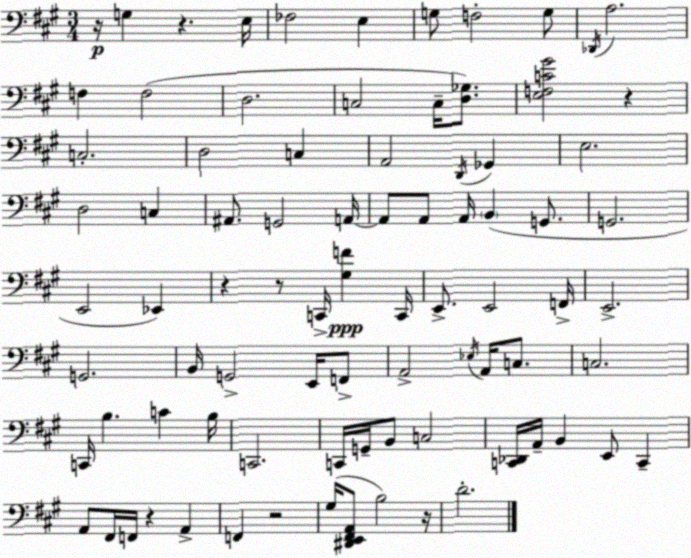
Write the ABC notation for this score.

X:1
T:
M:3/4
L:1/8
K:A clef=bass
!p!z/2 =G,2 z3 E,/2 | _F,4 E,2 | =G, .=F,4 =G, | {/_D,,/2} A,6 |
=F,2 (=F,4 | D,6 | =C,4 !tenuto!=C,/2 [D,_G,]3/2) | [E,=F,=CG]4 z2 |
.=C,6 | D,4 =C,2 | A,,4 {/D,,/2} _G,,2 | E,6 |
D,4 =C,2 | ^A,,3/2 =G,,4 =A,,/2- | A,, A,, A,,/2 (B,,2 =G,,3/2 | =G,,6 |
E,,4 _E,,2) | z2 z !accent!=C,,/2 !ppp![G,=F]2 =C,,/2 | !accent!E,,3/2 E,,4 !accent!=F,,/2 | !accent!E,,6 |
=G,,6 | B,,/2 !accent!=G,,4 E,,/2 !accent!=F,, | !accent!A,,4 {/_E,/2} A,,/2 =C,3/2 | =C,6 |
=C,,/2 B,3 =C2 B,/2 | =C,,6 | =C,,/2 !tenuto!=G,,/2 B,, =C,4 | [=C,,_D,,]/2 !tenuto!A,,/2 B,,2 E,, !tenuto!=C,,2 |
A,, F,,/2 =F,,/2 z2 !accent!A,,2 | =F,,2 z4 | (G,/2 [^D,,E,,F,,A,,] B,4) z/2 | .D6 |]